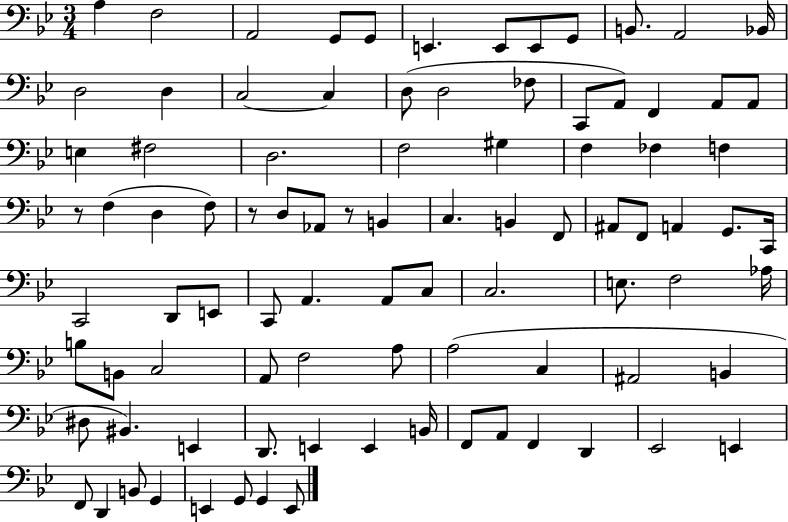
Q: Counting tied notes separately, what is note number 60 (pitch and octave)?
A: C3